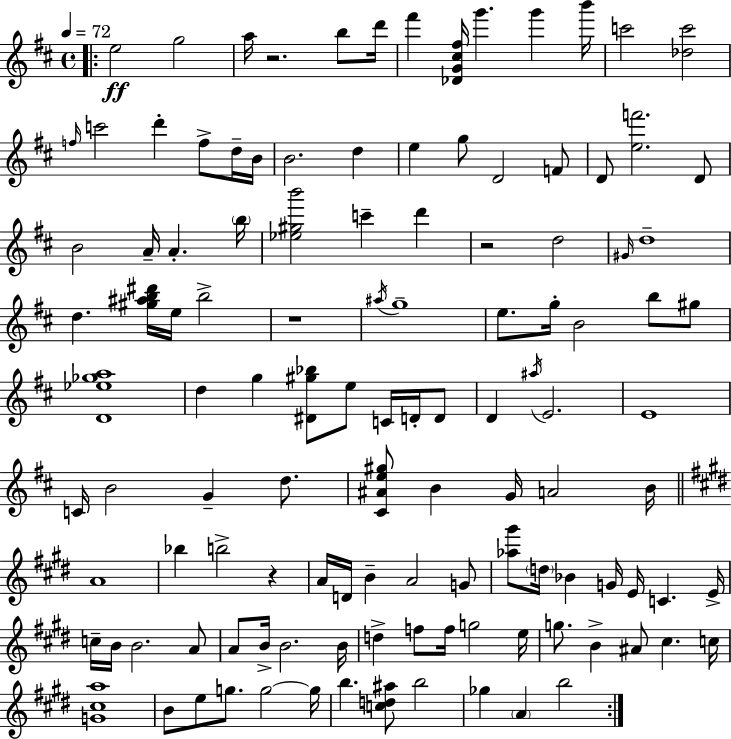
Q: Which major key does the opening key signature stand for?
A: D major